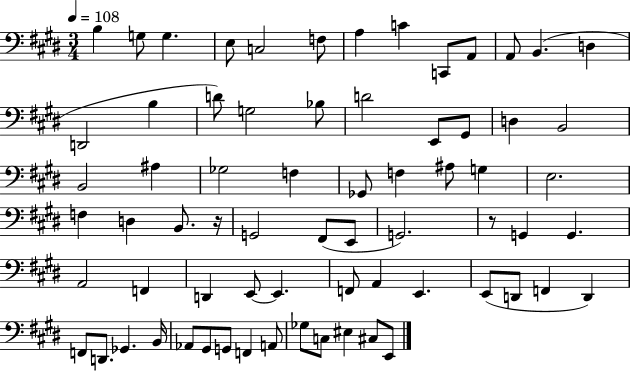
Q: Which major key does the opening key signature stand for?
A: E major